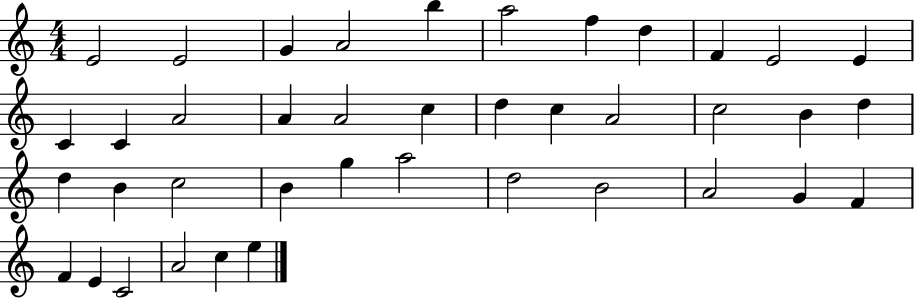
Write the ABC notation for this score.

X:1
T:
M:4/4
L:1/8
K:C
E4 E4 | G2 A4 b2 | a4 f2 d2 | F2 E4 E2 |
C2 C2 A4 | A2 A4 c2 | d2 c2 A4 | c4 B2 d2 |
d2 B2 c4 | B2 g2 a4 | d4 B4 | A4 G2 F2 |
F2 E2 C4 | A4 c2 e2 |]